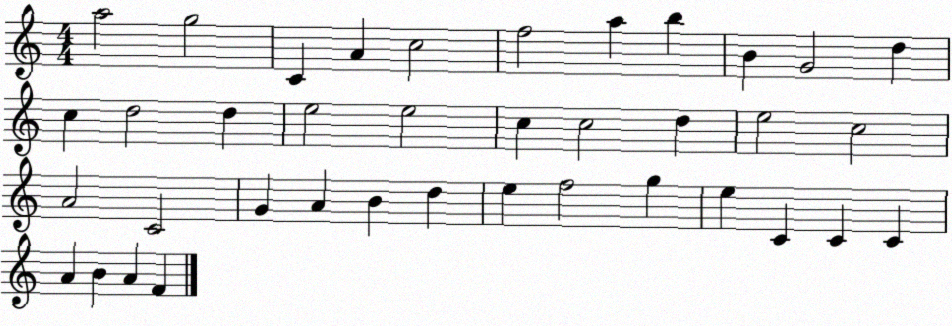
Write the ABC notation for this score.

X:1
T:
M:4/4
L:1/8
K:C
a4 g4 | C2 A2 c4 | f4 a2 b2 | B2 G4 d2 |
c2 d4 d2 | e4 e4 | c2 c4 d2 | e4 c4 |
A4 C4 | G2 A2 B2 d2 | e2 f4 g2 | e2 C2 C2 C2 |
A2 B2 A2 F2 |]